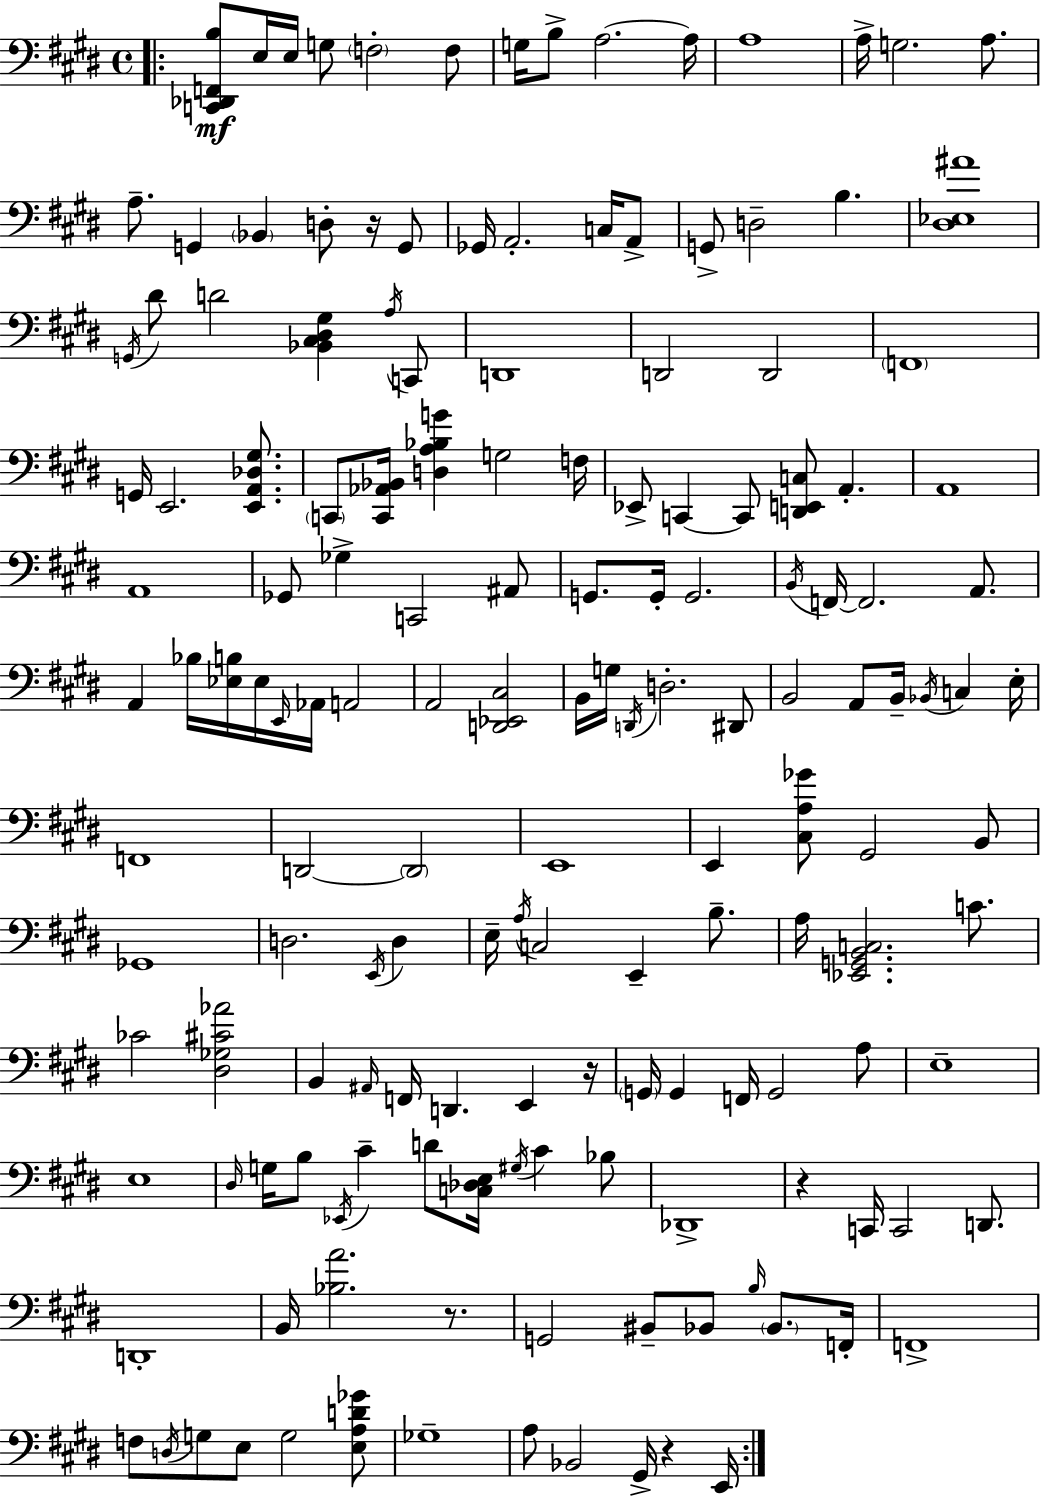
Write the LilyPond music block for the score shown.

{
  \clef bass
  \time 4/4
  \defaultTimeSignature
  \key e \major
  \repeat volta 2 { \bar ".|:" <c, des, f, b>8\mf e16 e16 g8 \parenthesize f2-. f8 | g16 b8-> a2.~ a16 | a1 | a16-> g2. a8. | \break a8.-- g,4 \parenthesize bes,4 d8-. r16 g,8 | ges,16 a,2.-. c16 a,8-> | g,8-> d2-- b4. | <dis ees ais'>1 | \break \acciaccatura { g,16 } dis'8 d'2 <bes, cis dis gis>4 \acciaccatura { a16 } c,8 | d,1 | d,2 d,2 | \parenthesize f,1 | \break g,16 e,2. <e, a, des gis>8. | \parenthesize c,8 <c, aes, bes,>16 <d a bes g'>4 g2 f16 | ees,8-> c,4~ c,8 <d, e, c>8 a,4.-. | a,1 | \break a,1 | ges,8 ges4-> c,2 ais,8 | g,8. g,16-. g,2. | \acciaccatura { b,16 } f,16~ f,2. a,8. | \break a,4 bes16 <ees b>16 ees16 \grace { e,16 } aes,16 a,2 | a,2 <d, ees, cis>2 | b,16 g16 \acciaccatura { d,16 } d2.-. dis,8 | b,2 a,8 b,16-- \acciaccatura { bes,16 } c4 e16-. | \break f,1 | d,2~ \parenthesize d,2 | e,1 | e,4 <cis a ges'>8 gis,2 b,8 | \break ges,1 | d2. \acciaccatura { e,16 } d4 | e16-- \acciaccatura { a16 } c2 e,4-- b8.-- | a16 <ees, g, b, c>2. c'8. | \break ces'2 <dis ges cis' aes'>2 | b,4 \grace { ais,16 } f,16 d,4. e,4 r16 | \parenthesize g,16 g,4 f,16 g,2 a8 | e1-- | \break e1 | \grace { dis16 } g16 b8 \acciaccatura { ees,16 } cis'4-- d'8 <c des e>16 \acciaccatura { gis16 } cis'4 bes8 | des,1-> | r4 c,16 c,2 d,8. | \break d,1-. | b,16 <bes a'>2. r8. | g,2 bis,8-- bes,8 \grace { b16 } \parenthesize bes,8. f,16-. | f,1-> | \break f8 \acciaccatura { d16 } g8 e8 g2 <e a d' ges'>8 | ges1-- | a8 bes,2 gis,16-> r4 e,16 | }
}